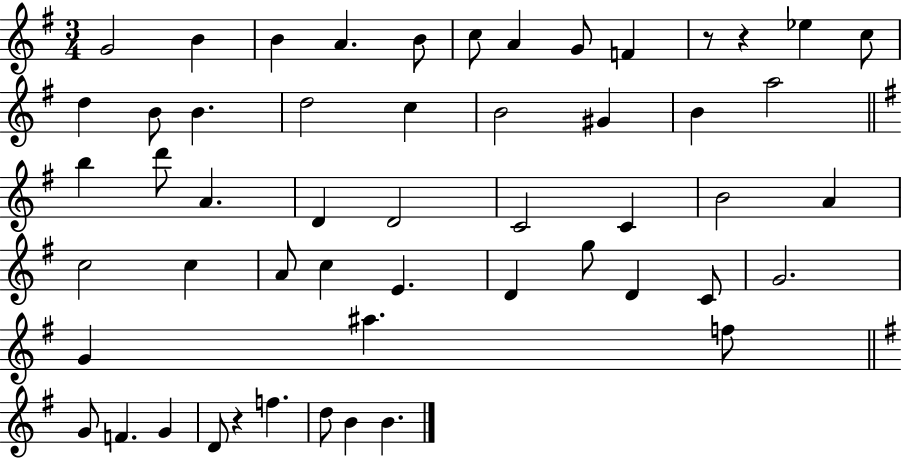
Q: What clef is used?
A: treble